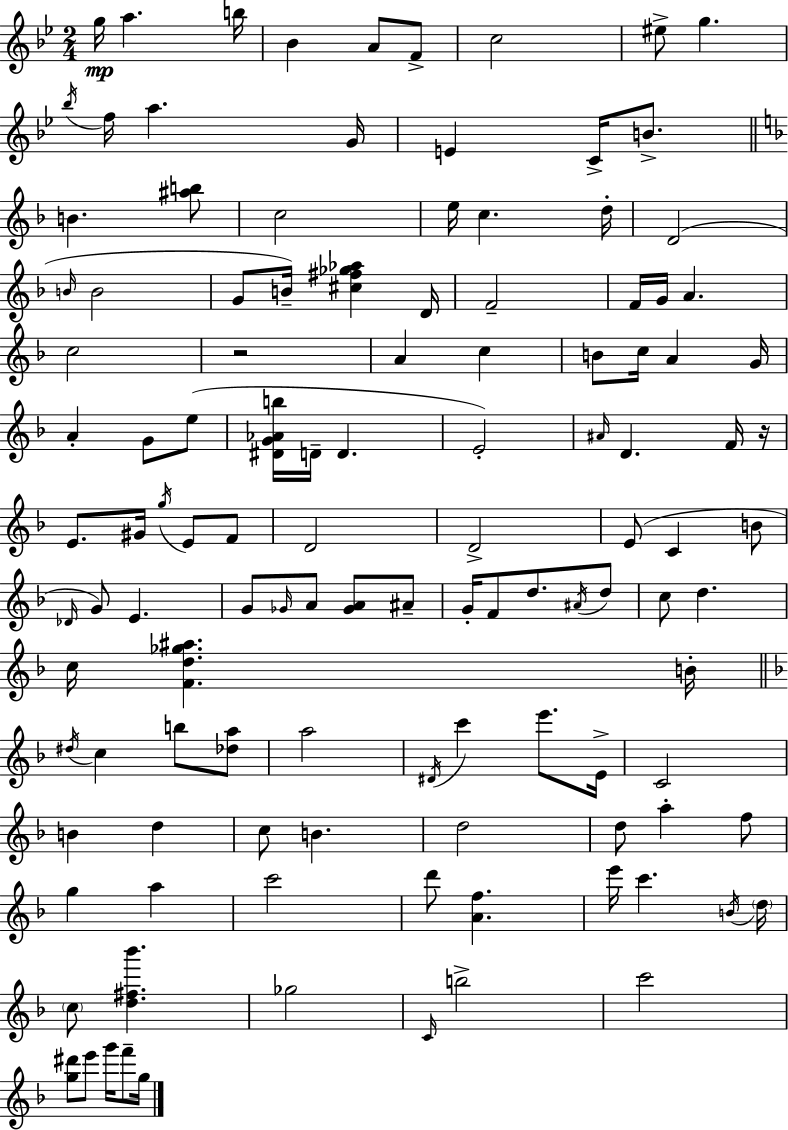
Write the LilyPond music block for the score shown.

{
  \clef treble
  \numericTimeSignature
  \time 2/4
  \key bes \major
  g''16\mp a''4. b''16 | bes'4 a'8 f'8-> | c''2 | eis''8-> g''4. | \break \acciaccatura { bes''16 } f''16 a''4. g'16 | e'4 c'16-> b'8.-> | \bar "||" \break \key f \major b'4. <ais'' b''>8 | c''2 | e''16 c''4. d''16-. | d'2( | \break \grace { b'16 } b'2 | g'8 b'16--) <cis'' fis'' ges'' aes''>4 d'16 | f'2-- | f'16 g'16 a'4. | \break c''2 | r2 | a'4 c''4 | b'8 c''16 a'4 g'16 | \break a'4-. g'8 e''8( | <dis' g' aes' b''>16 d'16-- d'4. | e'2-.) | \grace { ais'16 } d'4. f'16 r16 | \break e'8. gis'16 \acciaccatura { g''16 } e'8 f'8 | d'2 | d'2-> | e'8( c'4 b'8 | \break \grace { des'16 }) g'8 e'4. | g'8 \grace { ges'16 } a'8 <ges' a'>8 ais'8-- | g'16-. f'8 d''8. \acciaccatura { ais'16 } d''8 | c''8 d''4. | \break c''16 <f' d'' ges'' ais''>4. b'16-. | \bar "||" \break \key d \minor \acciaccatura { dis''16 } c''4 b''8 <des'' a''>8 | a''2 | \acciaccatura { dis'16 } c'''4 e'''8. e'16-> | c'2 | \break b'4 d''4 | c''8 b'4. | d''2 | d''8 a''4-. f''8 | \break g''4 a''4 | c'''2 | d'''8 <a' f''>4. | e'''16 c'''4. \acciaccatura { b'16 } \parenthesize d''16 | \break \parenthesize c''8 <d'' fis'' bes'''>4. | ges''2 | \grace { c'16 } b''2-> | c'''2 | \break <g'' dis'''>8 e'''8 g'''16 f'''8-- g''16 | \bar "|."
}